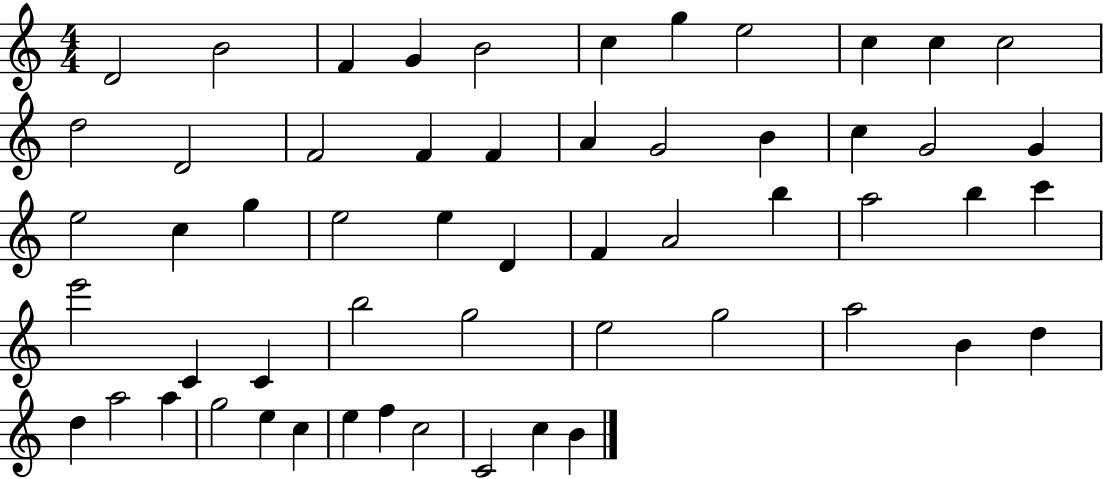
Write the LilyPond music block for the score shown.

{
  \clef treble
  \numericTimeSignature
  \time 4/4
  \key c \major
  d'2 b'2 | f'4 g'4 b'2 | c''4 g''4 e''2 | c''4 c''4 c''2 | \break d''2 d'2 | f'2 f'4 f'4 | a'4 g'2 b'4 | c''4 g'2 g'4 | \break e''2 c''4 g''4 | e''2 e''4 d'4 | f'4 a'2 b''4 | a''2 b''4 c'''4 | \break e'''2 c'4 c'4 | b''2 g''2 | e''2 g''2 | a''2 b'4 d''4 | \break d''4 a''2 a''4 | g''2 e''4 c''4 | e''4 f''4 c''2 | c'2 c''4 b'4 | \break \bar "|."
}